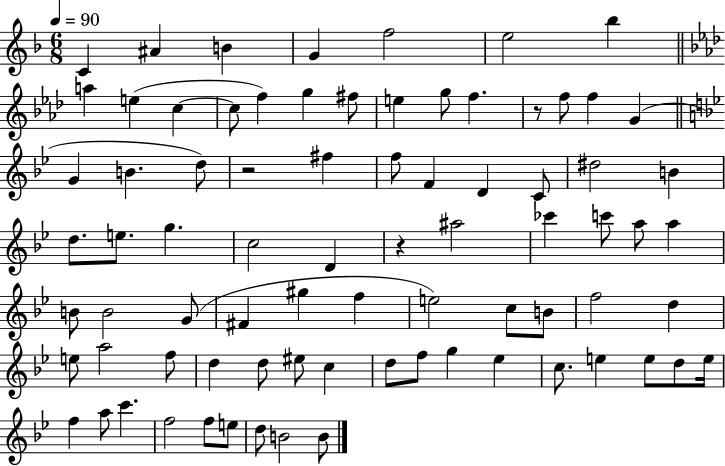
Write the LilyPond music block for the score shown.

{
  \clef treble
  \numericTimeSignature
  \time 6/8
  \key f \major
  \tempo 4 = 90
  c'4 ais'4 b'4 | g'4 f''2 | e''2 bes''4 | \bar "||" \break \key aes \major a''4 e''4( c''4~ | c''8 f''4) g''4 fis''8 | e''4 g''8 f''4. | r8 f''8 f''4 g'4( | \break \bar "||" \break \key bes \major g'4 b'4. d''8) | r2 fis''4 | f''8 f'4 d'4 c'8 | dis''2 b'4 | \break d''8. e''8. g''4. | c''2 d'4 | r4 ais''2 | ces'''4 c'''8 a''8 a''4 | \break b'8 b'2 g'8( | fis'4 gis''4 f''4 | e''2) c''8 b'8 | f''2 d''4 | \break e''8 a''2 f''8 | d''4 d''8 eis''8 c''4 | d''8 f''8 g''4 ees''4 | c''8. e''4 e''8 d''8 e''16 | \break f''4 a''8 c'''4. | f''2 f''8 e''8 | d''8 b'2 b'8 | \bar "|."
}